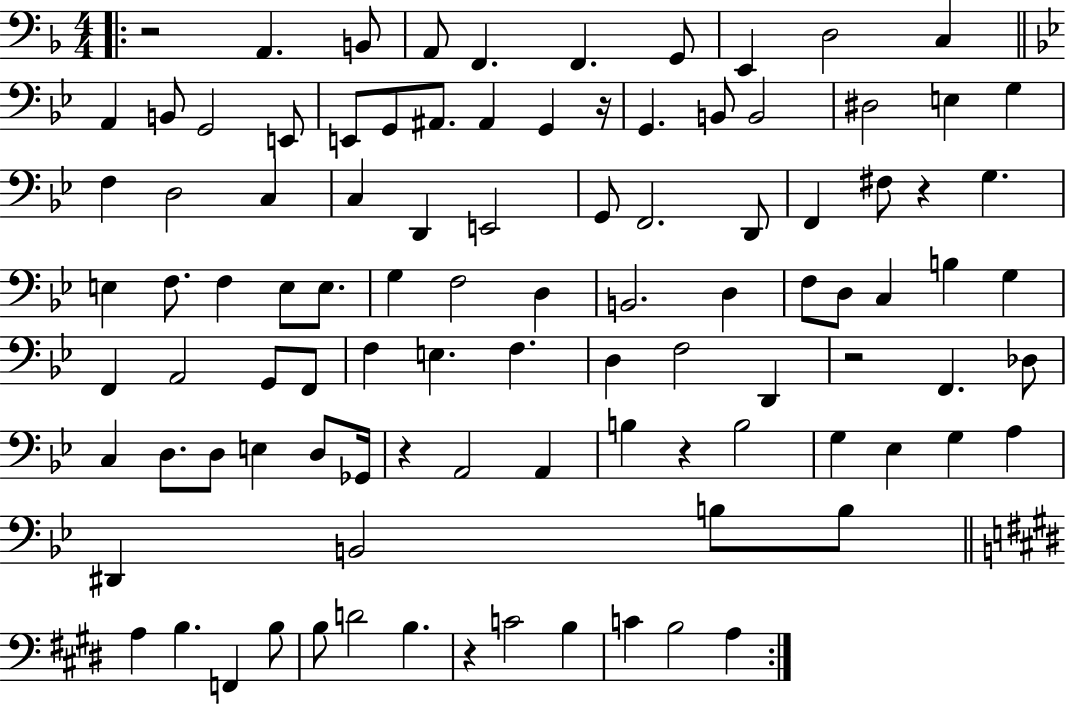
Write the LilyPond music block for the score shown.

{
  \clef bass
  \numericTimeSignature
  \time 4/4
  \key f \major
  \repeat volta 2 { \bar ".|:" r2 a,4. b,8 | a,8 f,4. f,4. g,8 | e,4 d2 c4 | \bar "||" \break \key bes \major a,4 b,8 g,2 e,8 | e,8 g,8 ais,8. ais,4 g,4 r16 | g,4. b,8 b,2 | dis2 e4 g4 | \break f4 d2 c4 | c4 d,4 e,2 | g,8 f,2. d,8 | f,4 fis8 r4 g4. | \break e4 f8. f4 e8 e8. | g4 f2 d4 | b,2. d4 | f8 d8 c4 b4 g4 | \break f,4 a,2 g,8 f,8 | f4 e4. f4. | d4 f2 d,4 | r2 f,4. des8 | \break c4 d8. d8 e4 d8 ges,16 | r4 a,2 a,4 | b4 r4 b2 | g4 ees4 g4 a4 | \break dis,4 b,2 b8 b8 | \bar "||" \break \key e \major a4 b4. f,4 b8 | b8 d'2 b4. | r4 c'2 b4 | c'4 b2 a4 | \break }
}